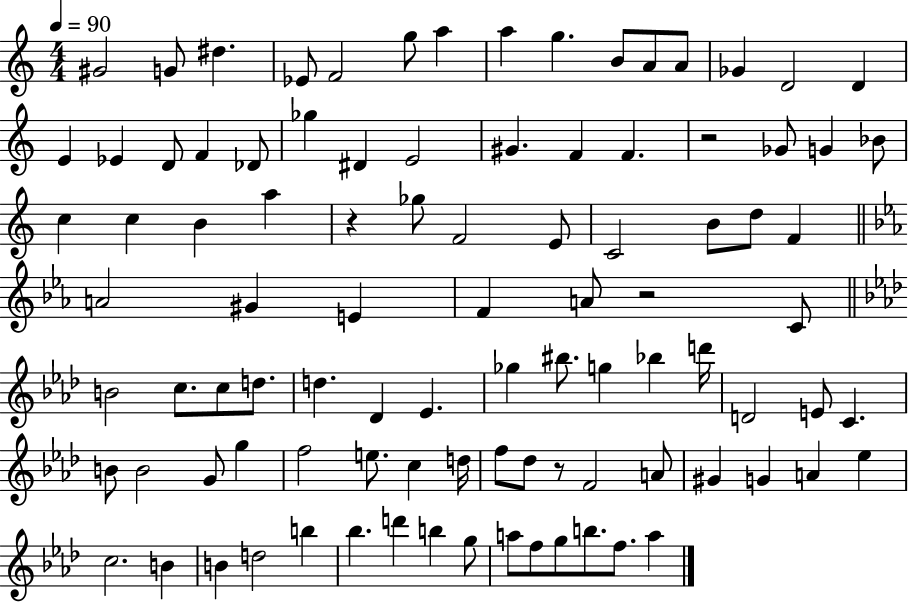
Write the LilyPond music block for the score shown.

{
  \clef treble
  \numericTimeSignature
  \time 4/4
  \key c \major
  \tempo 4 = 90
  gis'2 g'8 dis''4. | ees'8 f'2 g''8 a''4 | a''4 g''4. b'8 a'8 a'8 | ges'4 d'2 d'4 | \break e'4 ees'4 d'8 f'4 des'8 | ges''4 dis'4 e'2 | gis'4. f'4 f'4. | r2 ges'8 g'4 bes'8 | \break c''4 c''4 b'4 a''4 | r4 ges''8 f'2 e'8 | c'2 b'8 d''8 f'4 | \bar "||" \break \key c \minor a'2 gis'4 e'4 | f'4 a'8 r2 c'8 | \bar "||" \break \key aes \major b'2 c''8. c''8 d''8. | d''4. des'4 ees'4. | ges''4 bis''8. g''4 bes''4 d'''16 | d'2 e'8 c'4. | \break b'8 b'2 g'8 g''4 | f''2 e''8. c''4 d''16 | f''8 des''8 r8 f'2 a'8 | gis'4 g'4 a'4 ees''4 | \break c''2. b'4 | b'4 d''2 b''4 | bes''4. d'''4 b''4 g''8 | a''8 f''8 g''8 b''8. f''8. a''4 | \break \bar "|."
}